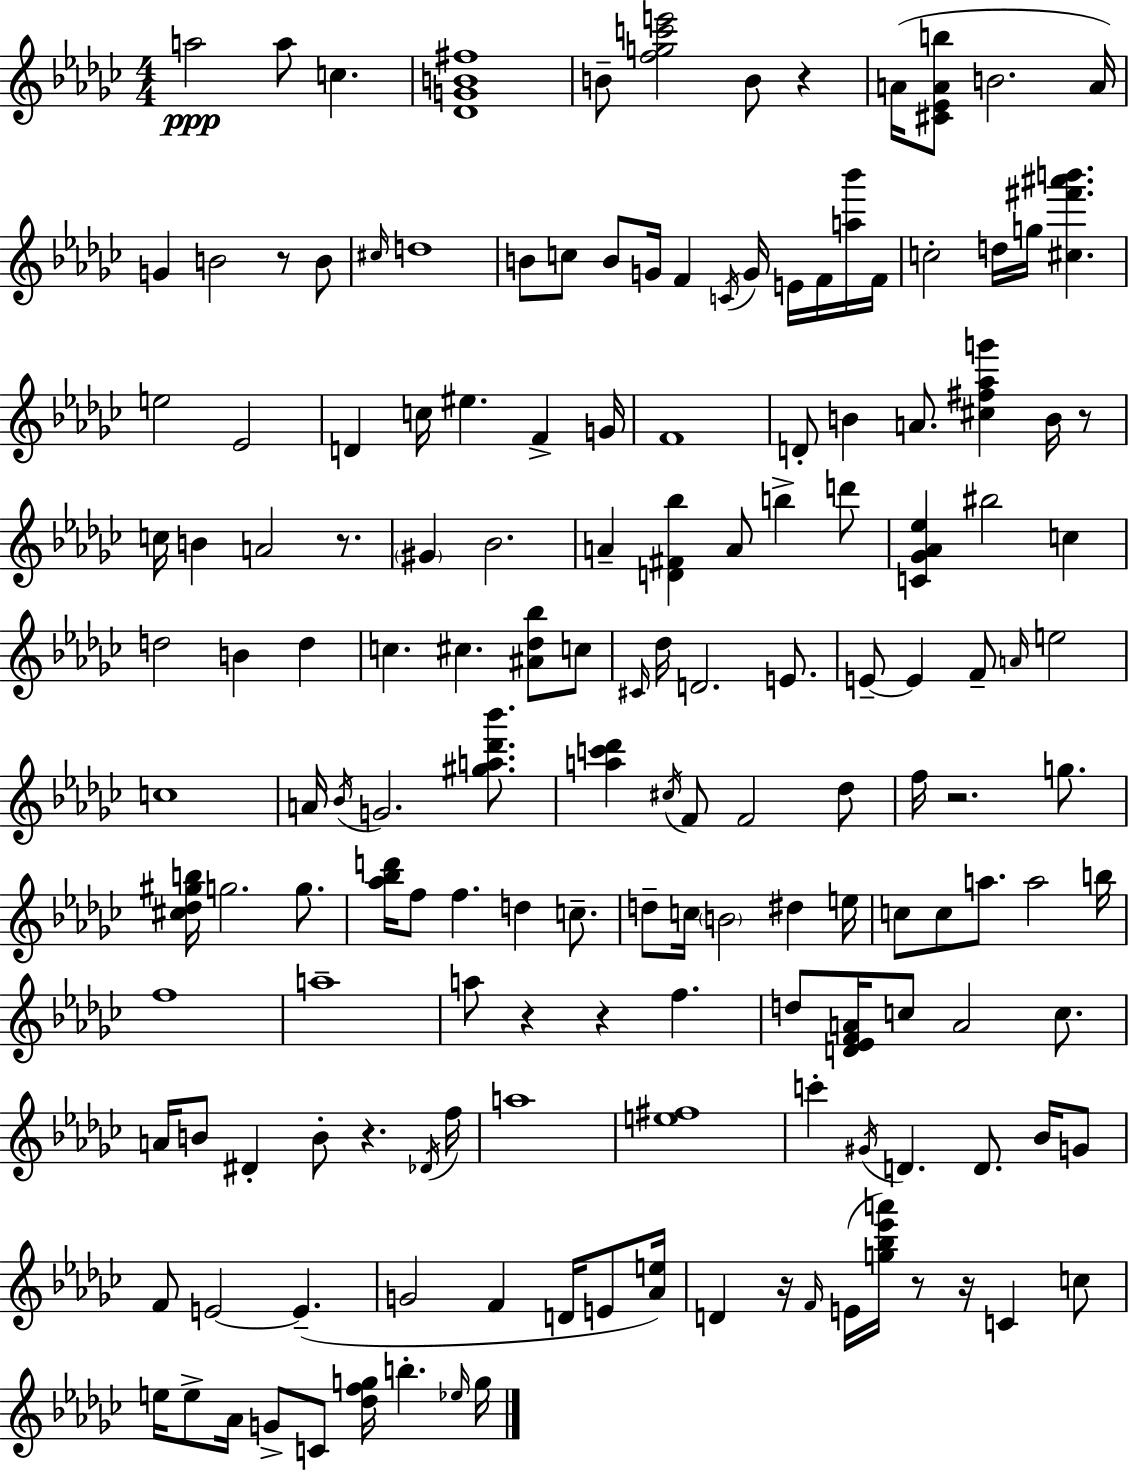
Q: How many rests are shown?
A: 11